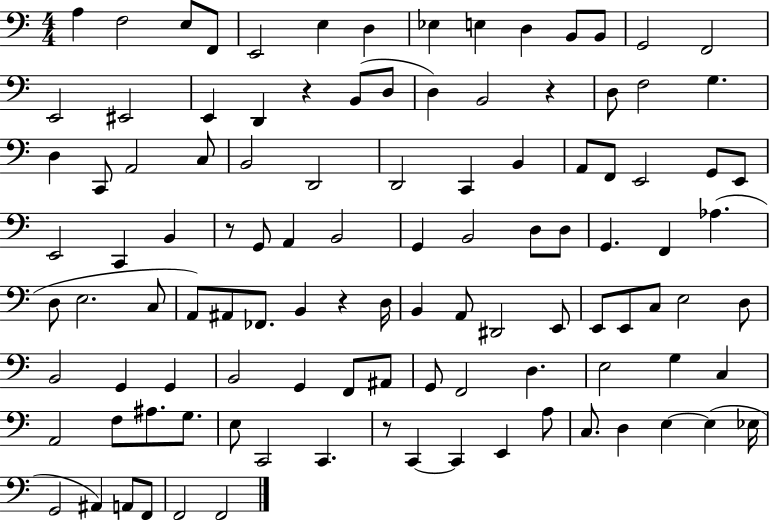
{
  \clef bass
  \numericTimeSignature
  \time 4/4
  \key c \major
  a4 f2 e8 f,8 | e,2 e4 d4 | ees4 e4 d4 b,8 b,8 | g,2 f,2 | \break e,2 eis,2 | e,4 d,4 r4 b,8( d8 | d4) b,2 r4 | d8 f2 g4. | \break d4 c,8 a,2 c8 | b,2 d,2 | d,2 c,4 b,4 | a,8 f,8 e,2 g,8 e,8 | \break e,2 c,4 b,4 | r8 g,8 a,4 b,2 | g,4 b,2 d8 d8 | g,4. f,4 aes4.( | \break d8 e2. c8 | a,8) ais,8 fes,8. b,4 r4 d16 | b,4 a,8 dis,2 e,8 | e,8 e,8 c8 e2 d8 | \break b,2 g,4 g,4 | b,2 g,4 f,8 ais,8 | g,8 f,2 d4. | e2 g4 c4 | \break a,2 f8 ais8. g8. | e8 c,2 c,4. | r8 c,4~ c,4 e,4 a8 | c8. d4 e4~ e4( ees16 | \break g,2 ais,4) a,8 f,8 | f,2 f,2 | \bar "|."
}